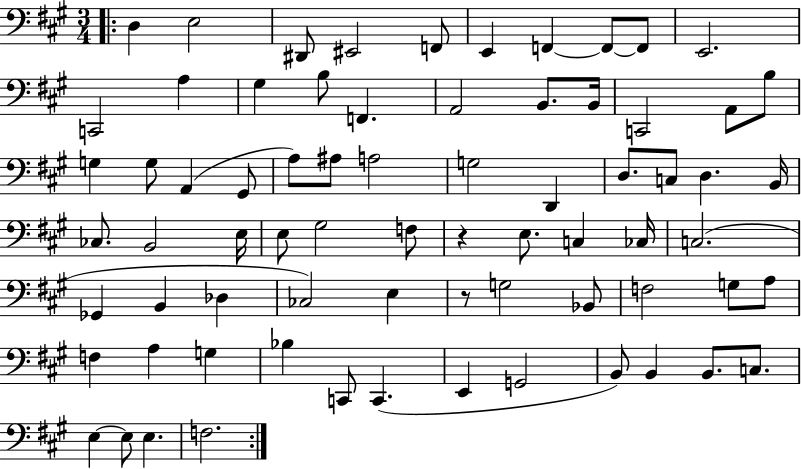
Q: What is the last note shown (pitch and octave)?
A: F3